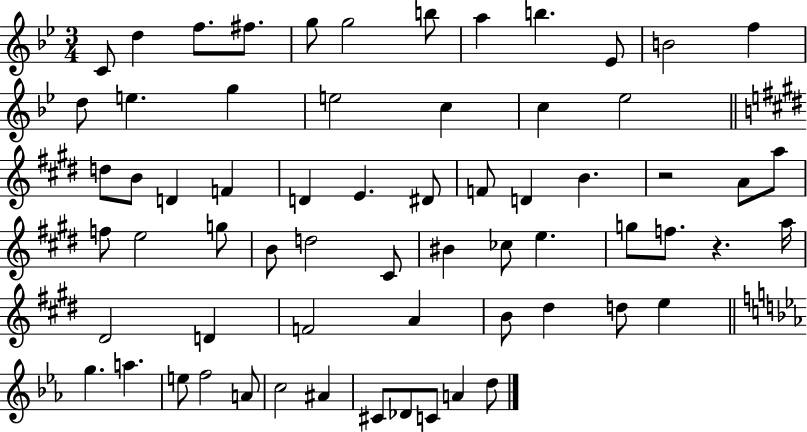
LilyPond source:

{
  \clef treble
  \numericTimeSignature
  \time 3/4
  \key bes \major
  c'8 d''4 f''8. fis''8. | g''8 g''2 b''8 | a''4 b''4. ees'8 | b'2 f''4 | \break d''8 e''4. g''4 | e''2 c''4 | c''4 ees''2 | \bar "||" \break \key e \major d''8 b'8 d'4 f'4 | d'4 e'4. dis'8 | f'8 d'4 b'4. | r2 a'8 a''8 | \break f''8 e''2 g''8 | b'8 d''2 cis'8 | bis'4 ces''8 e''4. | g''8 f''8. r4. a''16 | \break dis'2 d'4 | f'2 a'4 | b'8 dis''4 d''8 e''4 | \bar "||" \break \key ees \major g''4. a''4. | e''8 f''2 a'8 | c''2 ais'4 | cis'8 des'8 c'8 a'4 d''8 | \break \bar "|."
}